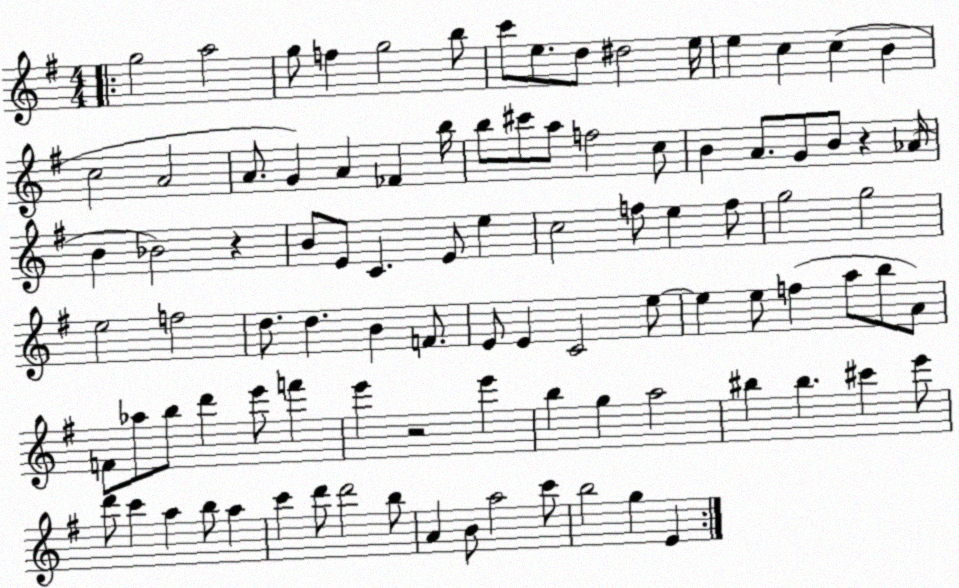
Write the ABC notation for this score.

X:1
T:
M:4/4
L:1/8
K:G
|: g4 a4 | g =f2 g4 b | c' e3/2 d ^d4 e/2 | e2 c2 (c2 B2 |
c4 A4 | A3/2 G2) A2 _F2 b/2 | b ^c' a =f4 =c | B2 A3/2 G B z2 (_A/2 |
B2 _B4) z2 | B E C3 E e2 | c4 =f e2 =f | g4 g4 |
e4 =f4 | d3/2 d3 B2 =F3/2 | E E2 C4 e- | e2 e (=f2 a b A) |
=F _a b d'2 e' =f'2 | e'2 z4 e'2 | b2 g2 a4 | ^b2 ^b3 ^c'2 e' |
d' c'2 a2 b a2 | c'2 d' d'4 b | A2 B a4 c' | b4 g2 E2 :|